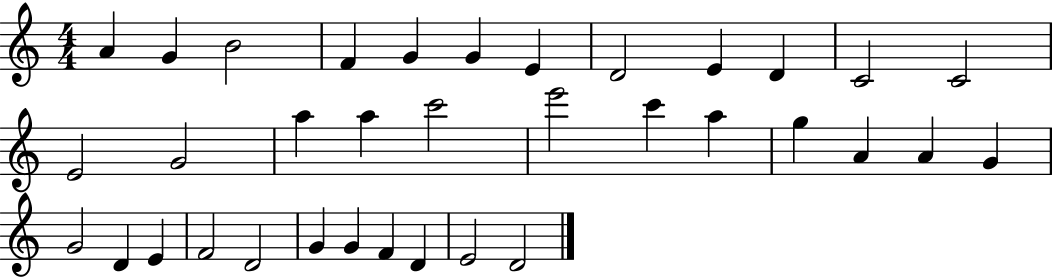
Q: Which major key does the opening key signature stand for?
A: C major